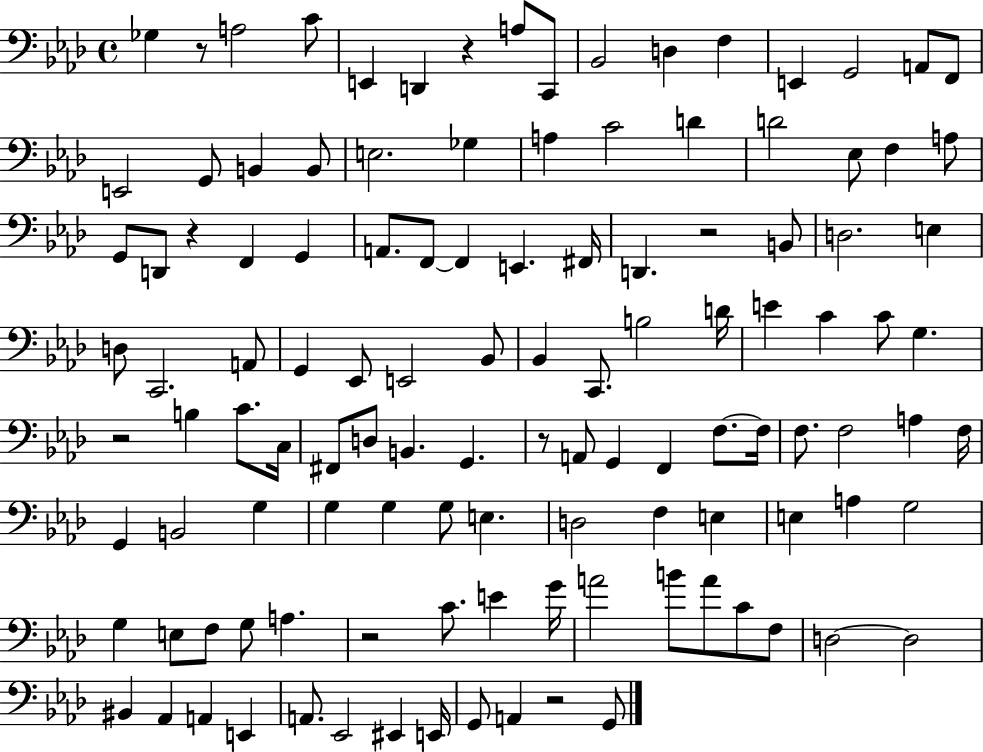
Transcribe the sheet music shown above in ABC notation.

X:1
T:
M:C
L:1/8
K:Ab clef=bass
_G,2 z =A,4 C | =E,,2 =D,,2 z2 =A, C,, | B,,4 =D,2 F,2 | =E,,2 G,,4 =A,, F,, |
=E,,4 G,, =B,,2 =B,, | =E,6 _G,2 | =A,2 C4 =D2 | =D4 E, F,2 =A, |
G,, =D,, z2 F,,2 G,,2 | =A,,3/2 F,,- F,,2 =E,,3 ^F,,/2 | =D,,3 z4 =B,, | =D,6 =E,2 |
=D, C,,6 =A,, | G,,2 E,, =E,,4 B,, | B,,2 C,,3/2 =B,4 =D/2 | =E2 C2 C G,3 |
z4 =B,2 C3/2 C,/2 | ^F,, =D, =B,,3 G,,3 | z =A,, G,,2 F,,2 F,3/2- F,/2 | F,3/2 F,4 =A,2 F,/2 |
G,,2 =B,,4 G,2 | G,2 G,2 G, =E,3 | =D,4 F,2 =E,2 | =E,2 =A,2 G,4 |
G,2 =E, F, G, =A,3 | z4 C3/2 =E2 G/2 | =A4 =B =A C F, | =D,4- =D,4 |
^B,,2 A,,2 =A,,2 =E,,2 | =A,,3/2 E,,4 ^E,,2 =E,,/2 | G,, =A,,2 z4 G,, |]